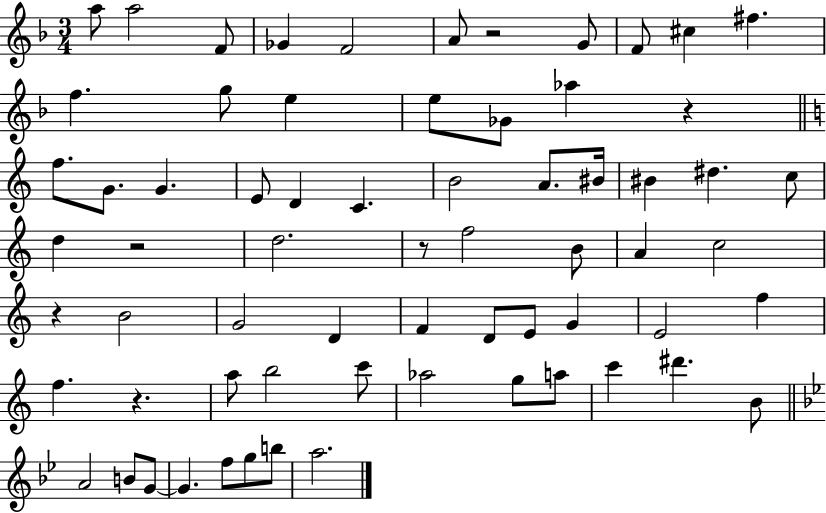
{
  \clef treble
  \numericTimeSignature
  \time 3/4
  \key f \major
  a''8 a''2 f'8 | ges'4 f'2 | a'8 r2 g'8 | f'8 cis''4 fis''4. | \break f''4. g''8 e''4 | e''8 ges'8 aes''4 r4 | \bar "||" \break \key a \minor f''8. g'8. g'4. | e'8 d'4 c'4. | b'2 a'8. bis'16 | bis'4 dis''4. c''8 | \break d''4 r2 | d''2. | r8 f''2 b'8 | a'4 c''2 | \break r4 b'2 | g'2 d'4 | f'4 d'8 e'8 g'4 | e'2 f''4 | \break f''4. r4. | a''8 b''2 c'''8 | aes''2 g''8 a''8 | c'''4 dis'''4. b'8 | \break \bar "||" \break \key bes \major a'2 b'8 g'8~ | g'4. f''8 g''8 b''8 | a''2. | \bar "|."
}